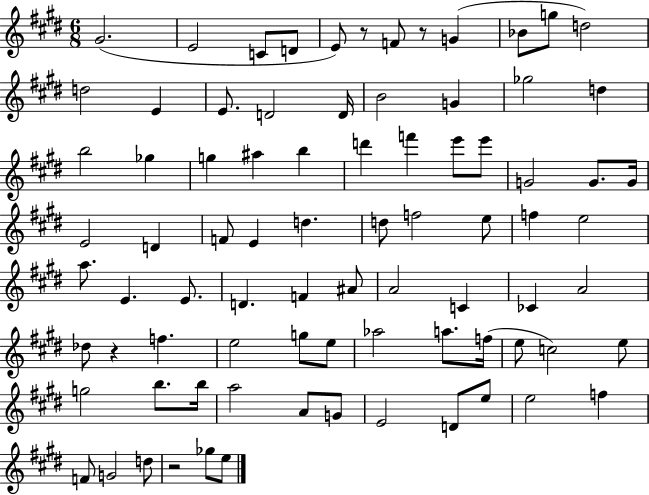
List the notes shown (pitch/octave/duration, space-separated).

G#4/h. E4/h C4/e D4/e E4/e R/e F4/e R/e G4/q Bb4/e G5/e D5/h D5/h E4/q E4/e. D4/h D4/s B4/h G4/q Gb5/h D5/q B5/h Gb5/q G5/q A#5/q B5/q D6/q F6/q E6/e E6/e G4/h G4/e. G4/s E4/h D4/q F4/e E4/q D5/q. D5/e F5/h E5/e F5/q E5/h A5/e. E4/q. E4/e. D4/q. F4/q A#4/e A4/h C4/q Cb4/q A4/h Db5/e R/q F5/q. E5/h G5/e E5/e Ab5/h A5/e. F5/s E5/e C5/h E5/e G5/h B5/e. B5/s A5/h A4/e G4/e E4/h D4/e E5/e E5/h F5/q F4/e G4/h D5/e R/h Gb5/e E5/e